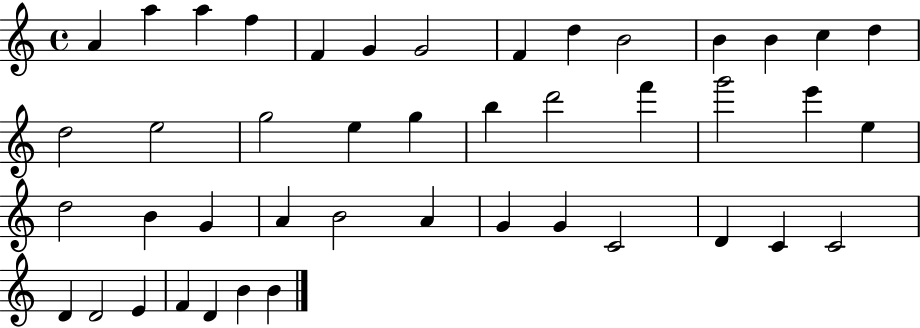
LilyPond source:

{
  \clef treble
  \time 4/4
  \defaultTimeSignature
  \key c \major
  a'4 a''4 a''4 f''4 | f'4 g'4 g'2 | f'4 d''4 b'2 | b'4 b'4 c''4 d''4 | \break d''2 e''2 | g''2 e''4 g''4 | b''4 d'''2 f'''4 | g'''2 e'''4 e''4 | \break d''2 b'4 g'4 | a'4 b'2 a'4 | g'4 g'4 c'2 | d'4 c'4 c'2 | \break d'4 d'2 e'4 | f'4 d'4 b'4 b'4 | \bar "|."
}